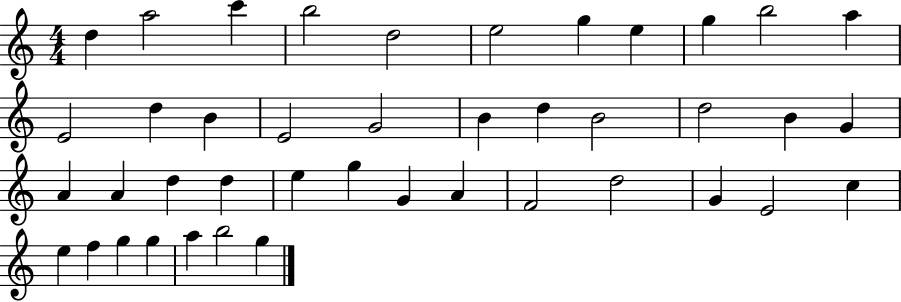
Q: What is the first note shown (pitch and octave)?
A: D5